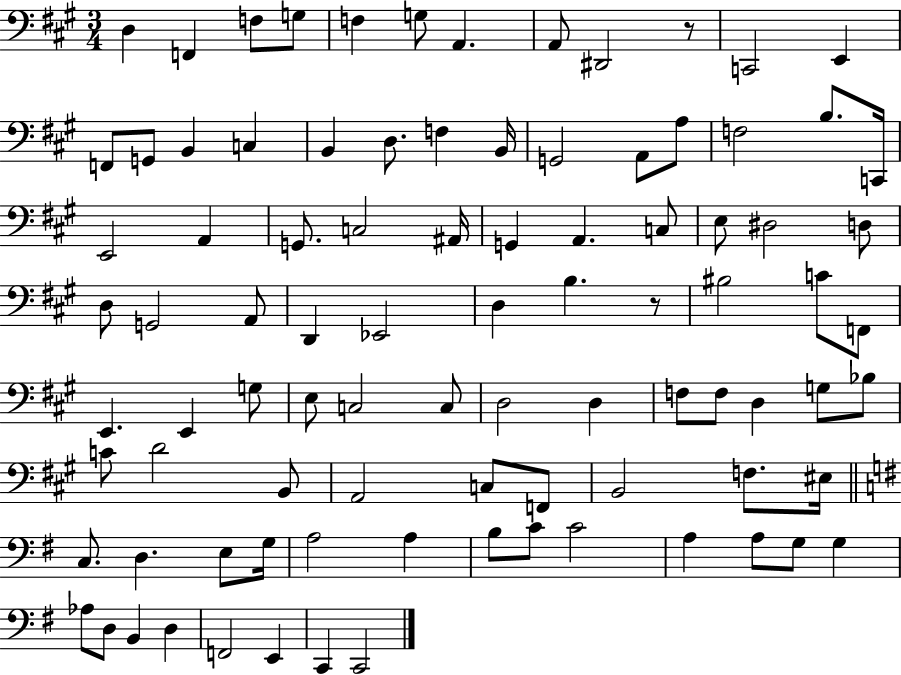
D3/q F2/q F3/e G3/e F3/q G3/e A2/q. A2/e D#2/h R/e C2/h E2/q F2/e G2/e B2/q C3/q B2/q D3/e. F3/q B2/s G2/h A2/e A3/e F3/h B3/e. C2/s E2/h A2/q G2/e. C3/h A#2/s G2/q A2/q. C3/e E3/e D#3/h D3/e D3/e G2/h A2/e D2/q Eb2/h D3/q B3/q. R/e B#3/h C4/e F2/e E2/q. E2/q G3/e E3/e C3/h C3/e D3/h D3/q F3/e F3/e D3/q G3/e Bb3/e C4/e D4/h B2/e A2/h C3/e F2/e B2/h F3/e. E#3/s C3/e. D3/q. E3/e G3/s A3/h A3/q B3/e C4/e C4/h A3/q A3/e G3/e G3/q Ab3/e D3/e B2/q D3/q F2/h E2/q C2/q C2/h